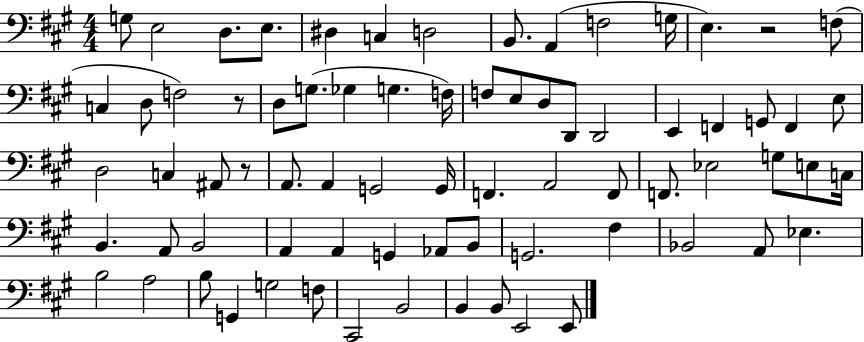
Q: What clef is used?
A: bass